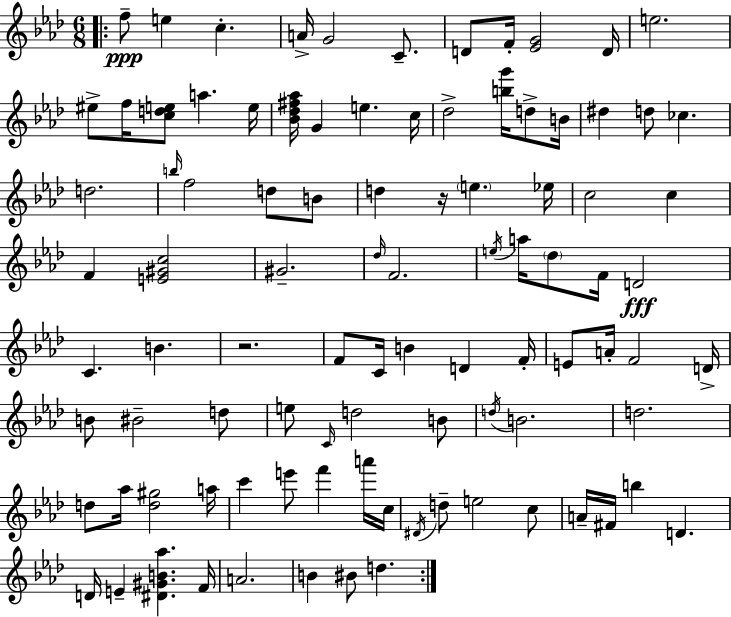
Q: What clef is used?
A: treble